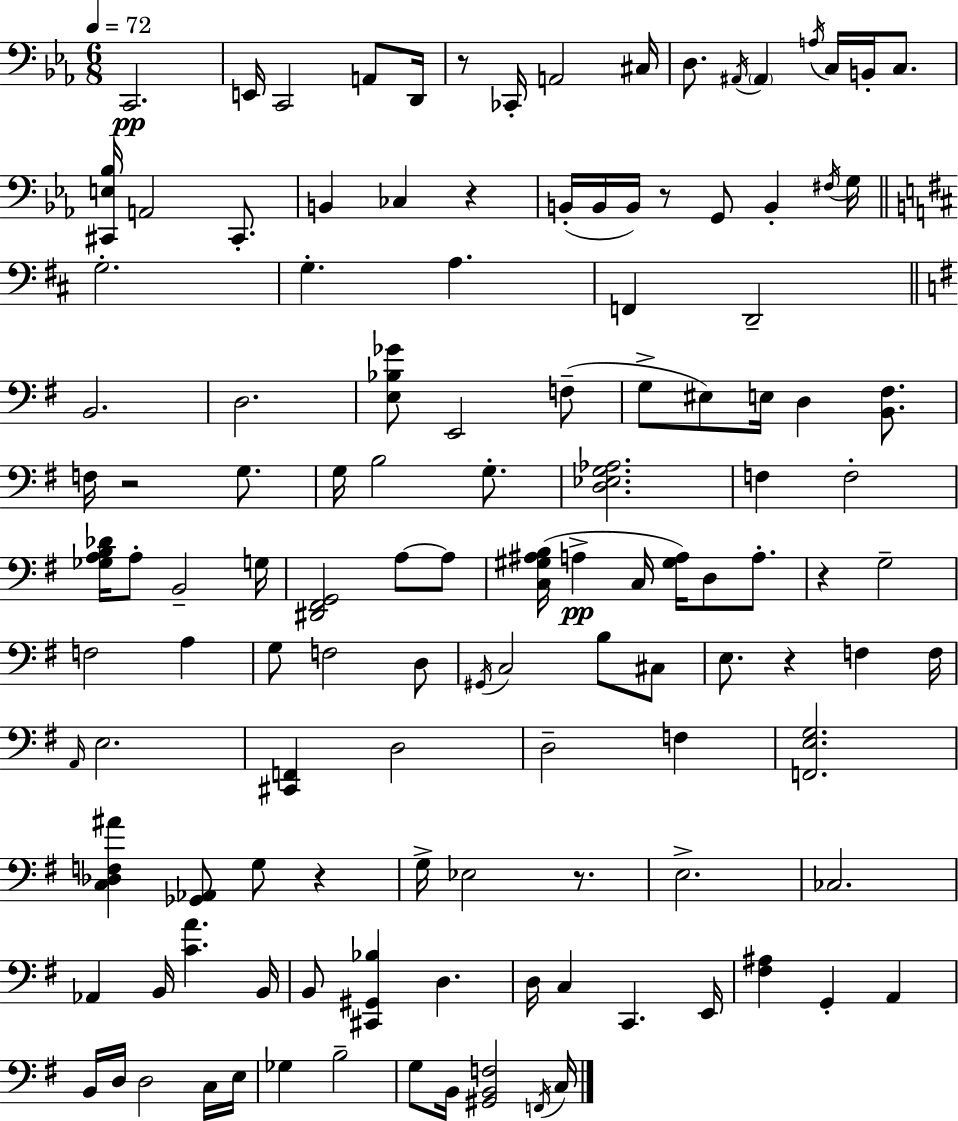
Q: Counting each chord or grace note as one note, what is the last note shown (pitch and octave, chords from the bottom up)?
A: C3